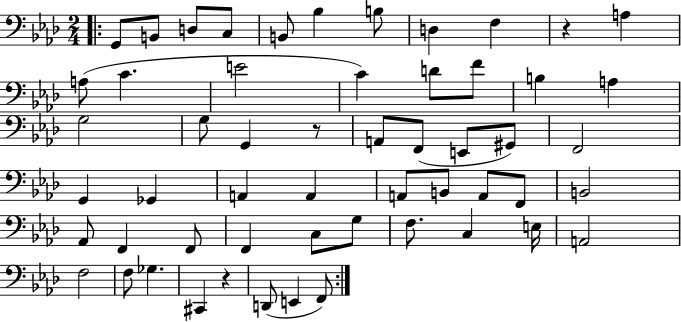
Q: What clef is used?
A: bass